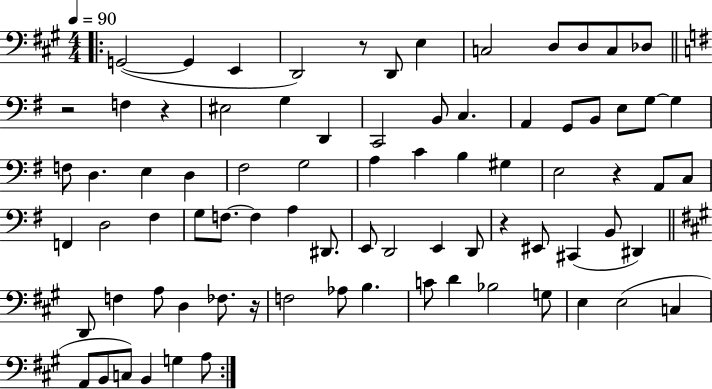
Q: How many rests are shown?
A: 6